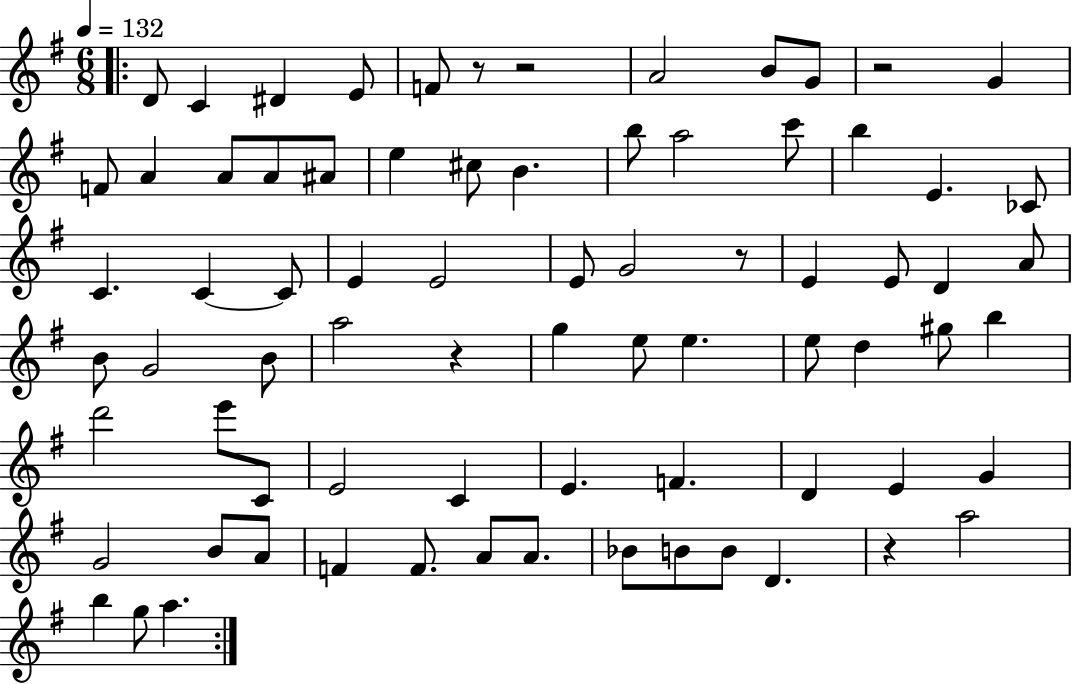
D4/e C4/q D#4/q E4/e F4/e R/e R/h A4/h B4/e G4/e R/h G4/q F4/e A4/q A4/e A4/e A#4/e E5/q C#5/e B4/q. B5/e A5/h C6/e B5/q E4/q. Cb4/e C4/q. C4/q C4/e E4/q E4/h E4/e G4/h R/e E4/q E4/e D4/q A4/e B4/e G4/h B4/e A5/h R/q G5/q E5/e E5/q. E5/e D5/q G#5/e B5/q D6/h E6/e C4/e E4/h C4/q E4/q. F4/q. D4/q E4/q G4/q G4/h B4/e A4/e F4/q F4/e. A4/e A4/e. Bb4/e B4/e B4/e D4/q. R/q A5/h B5/q G5/e A5/q.